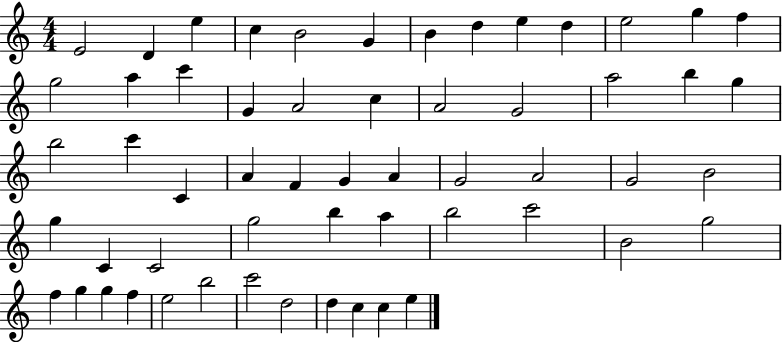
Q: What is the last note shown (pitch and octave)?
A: E5